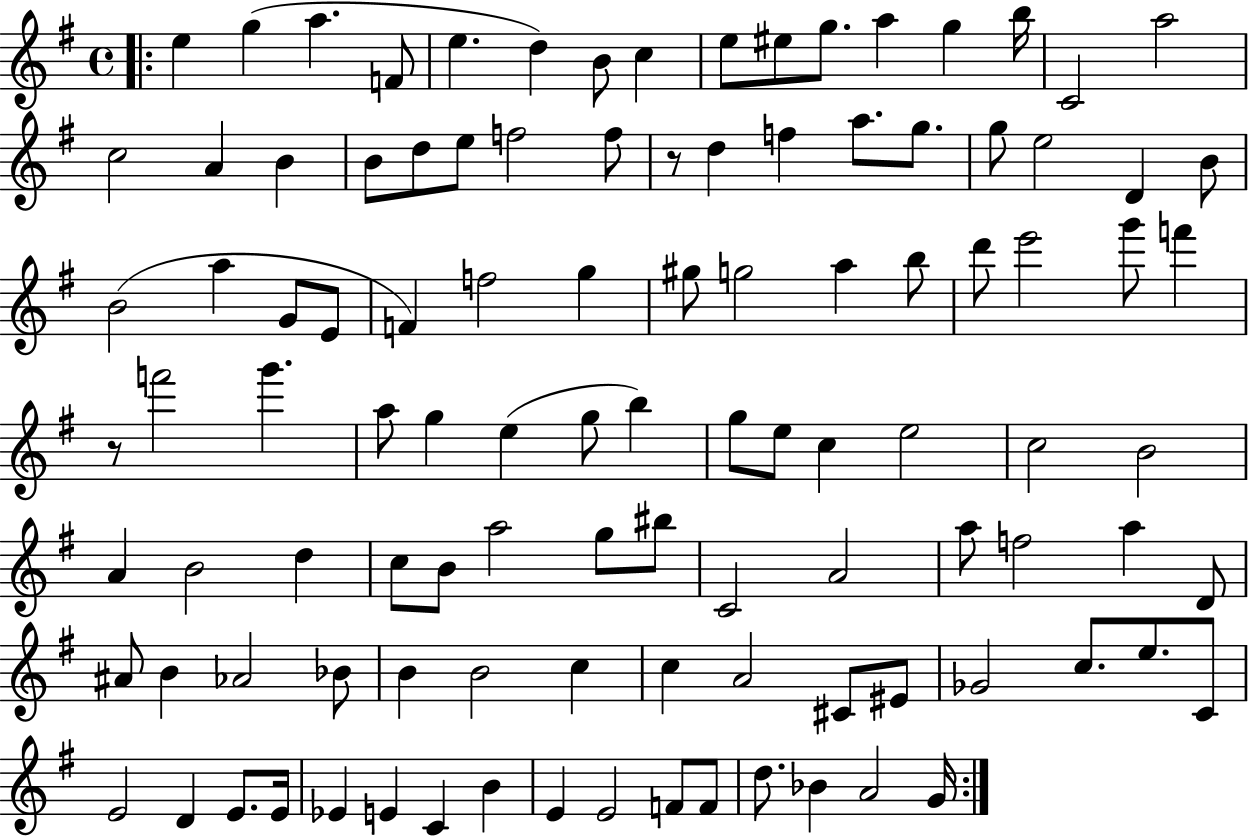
{
  \clef treble
  \time 4/4
  \defaultTimeSignature
  \key g \major
  \repeat volta 2 { \bar ".|:" e''4 g''4( a''4. f'8 | e''4. d''4) b'8 c''4 | e''8 eis''8 g''8. a''4 g''4 b''16 | c'2 a''2 | \break c''2 a'4 b'4 | b'8 d''8 e''8 f''2 f''8 | r8 d''4 f''4 a''8. g''8. | g''8 e''2 d'4 b'8 | \break b'2( a''4 g'8 e'8 | f'4) f''2 g''4 | gis''8 g''2 a''4 b''8 | d'''8 e'''2 g'''8 f'''4 | \break r8 f'''2 g'''4. | a''8 g''4 e''4( g''8 b''4) | g''8 e''8 c''4 e''2 | c''2 b'2 | \break a'4 b'2 d''4 | c''8 b'8 a''2 g''8 bis''8 | c'2 a'2 | a''8 f''2 a''4 d'8 | \break ais'8 b'4 aes'2 bes'8 | b'4 b'2 c''4 | c''4 a'2 cis'8 eis'8 | ges'2 c''8. e''8. c'8 | \break e'2 d'4 e'8. e'16 | ees'4 e'4 c'4 b'4 | e'4 e'2 f'8 f'8 | d''8. bes'4 a'2 g'16 | \break }
}